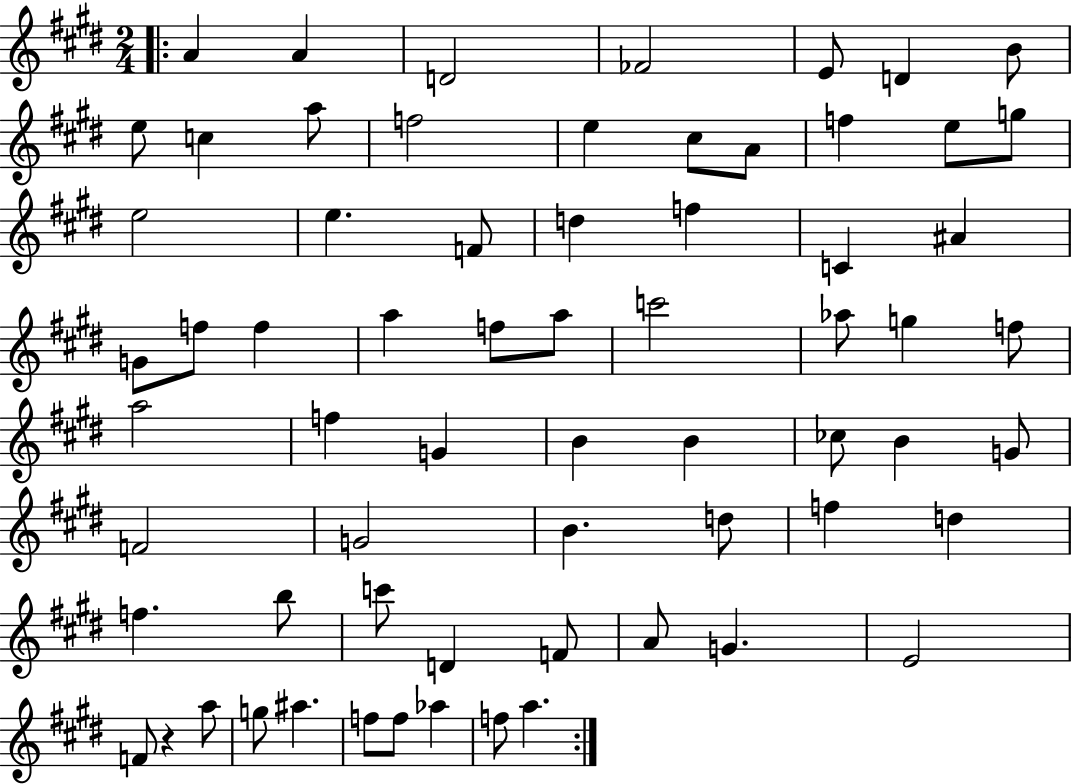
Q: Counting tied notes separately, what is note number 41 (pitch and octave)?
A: B4